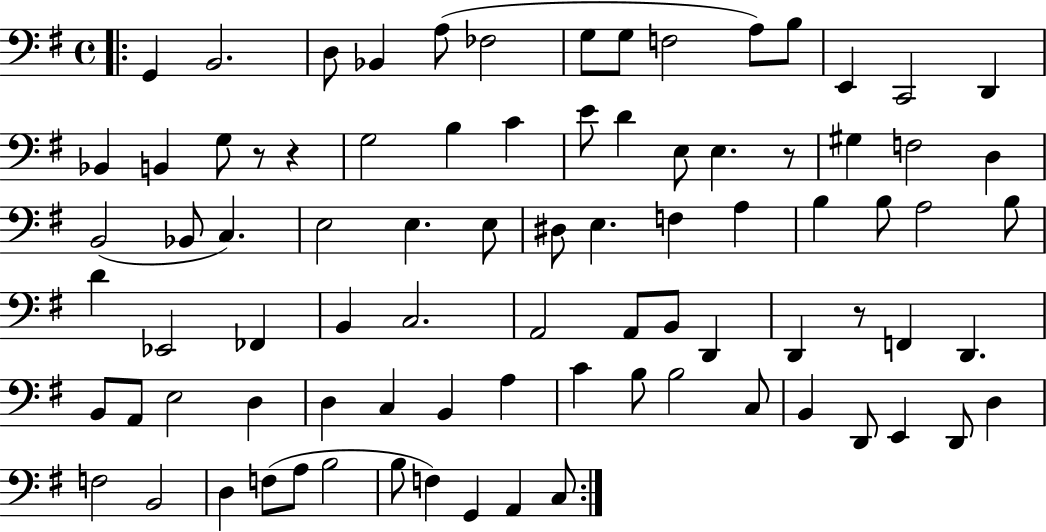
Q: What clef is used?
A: bass